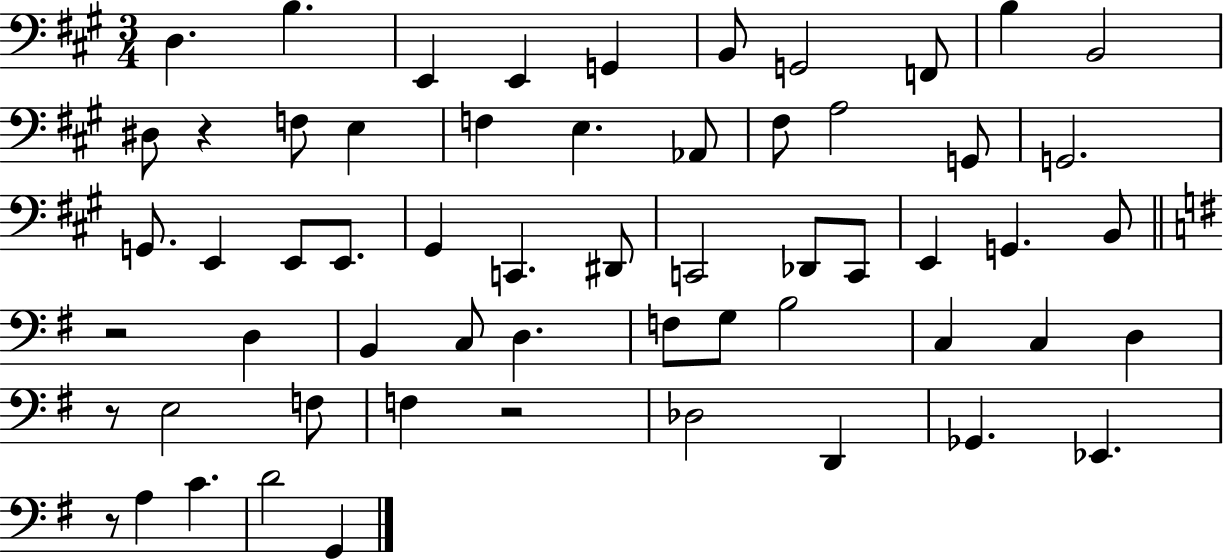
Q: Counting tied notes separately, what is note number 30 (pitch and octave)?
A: C2